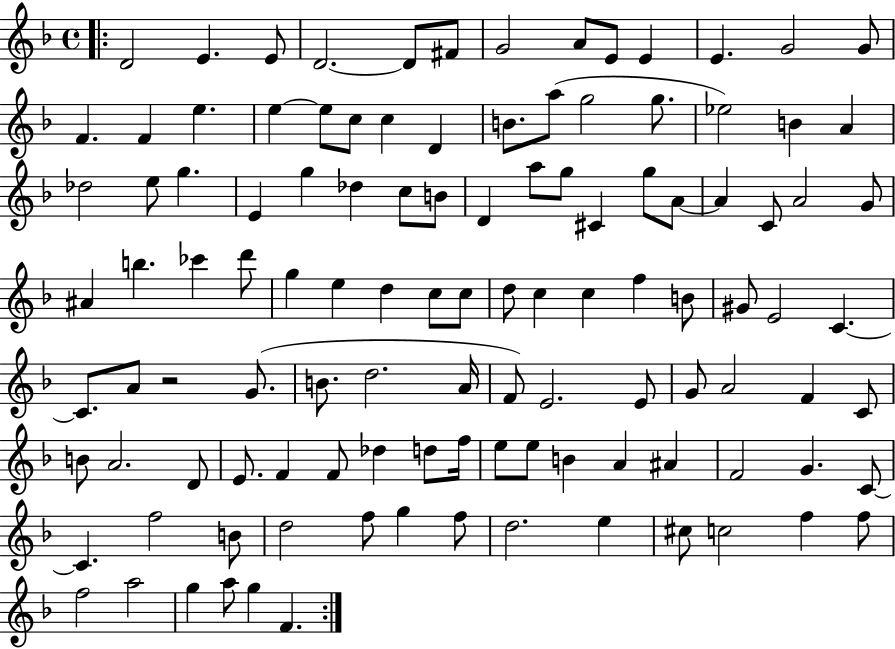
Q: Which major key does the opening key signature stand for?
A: F major